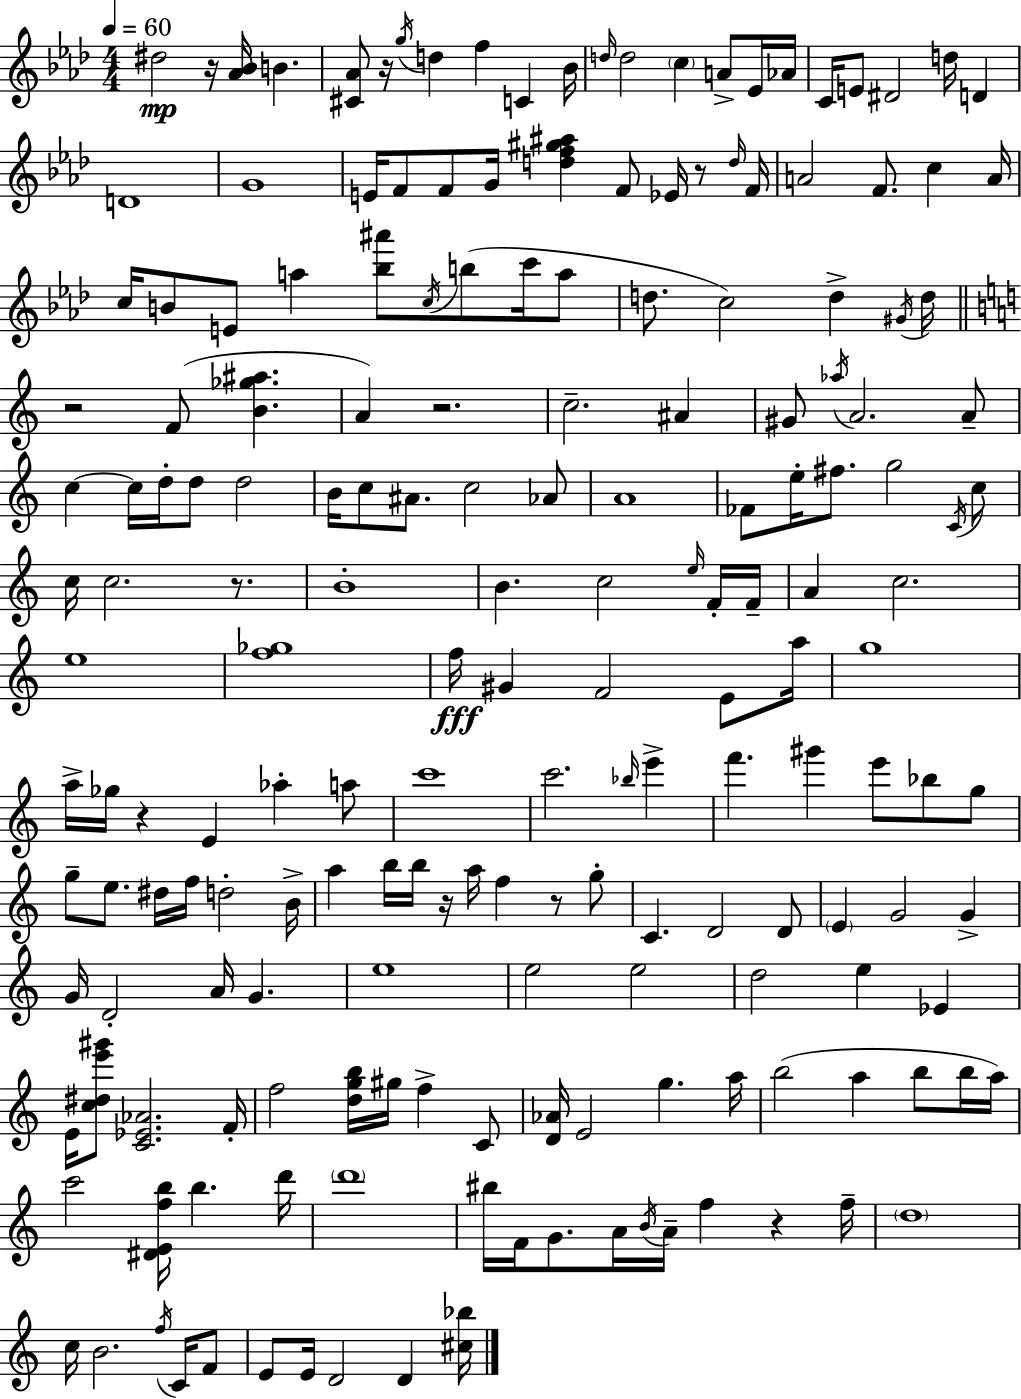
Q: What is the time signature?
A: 4/4